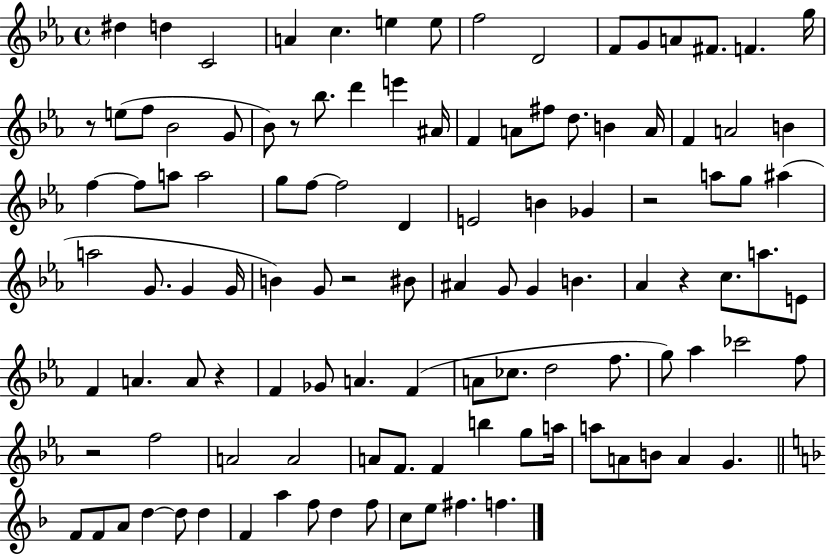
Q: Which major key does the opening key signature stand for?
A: Eb major